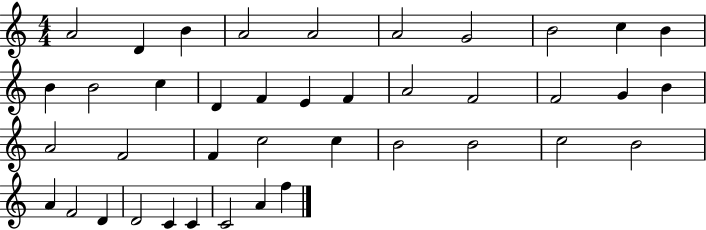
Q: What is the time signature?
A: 4/4